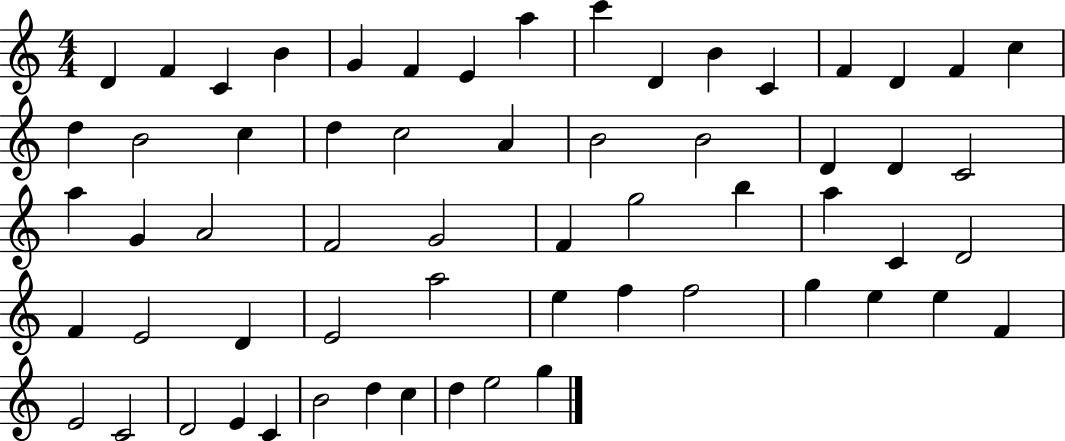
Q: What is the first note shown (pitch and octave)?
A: D4